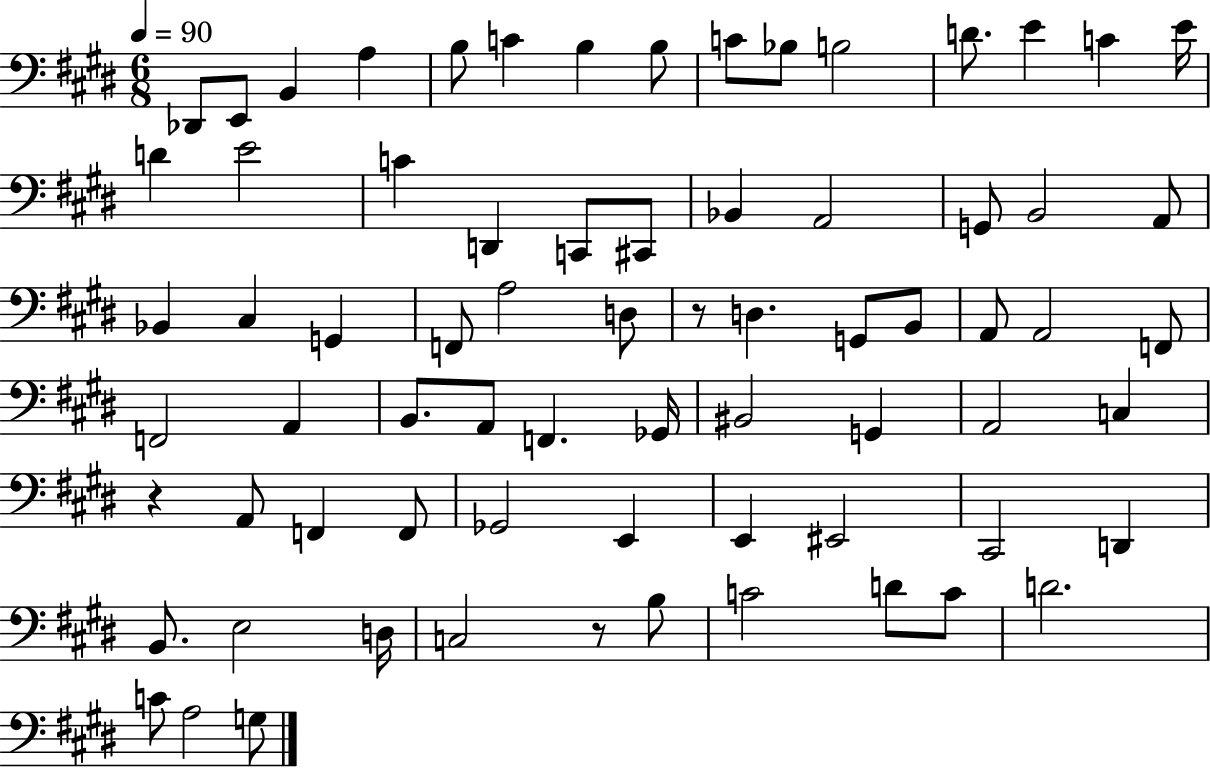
{
  \clef bass
  \numericTimeSignature
  \time 6/8
  \key e \major
  \tempo 4 = 90
  des,8 e,8 b,4 a4 | b8 c'4 b4 b8 | c'8 bes8 b2 | d'8. e'4 c'4 e'16 | \break d'4 e'2 | c'4 d,4 c,8 cis,8 | bes,4 a,2 | g,8 b,2 a,8 | \break bes,4 cis4 g,4 | f,8 a2 d8 | r8 d4. g,8 b,8 | a,8 a,2 f,8 | \break f,2 a,4 | b,8. a,8 f,4. ges,16 | bis,2 g,4 | a,2 c4 | \break r4 a,8 f,4 f,8 | ges,2 e,4 | e,4 eis,2 | cis,2 d,4 | \break b,8. e2 d16 | c2 r8 b8 | c'2 d'8 c'8 | d'2. | \break c'8 a2 g8 | \bar "|."
}